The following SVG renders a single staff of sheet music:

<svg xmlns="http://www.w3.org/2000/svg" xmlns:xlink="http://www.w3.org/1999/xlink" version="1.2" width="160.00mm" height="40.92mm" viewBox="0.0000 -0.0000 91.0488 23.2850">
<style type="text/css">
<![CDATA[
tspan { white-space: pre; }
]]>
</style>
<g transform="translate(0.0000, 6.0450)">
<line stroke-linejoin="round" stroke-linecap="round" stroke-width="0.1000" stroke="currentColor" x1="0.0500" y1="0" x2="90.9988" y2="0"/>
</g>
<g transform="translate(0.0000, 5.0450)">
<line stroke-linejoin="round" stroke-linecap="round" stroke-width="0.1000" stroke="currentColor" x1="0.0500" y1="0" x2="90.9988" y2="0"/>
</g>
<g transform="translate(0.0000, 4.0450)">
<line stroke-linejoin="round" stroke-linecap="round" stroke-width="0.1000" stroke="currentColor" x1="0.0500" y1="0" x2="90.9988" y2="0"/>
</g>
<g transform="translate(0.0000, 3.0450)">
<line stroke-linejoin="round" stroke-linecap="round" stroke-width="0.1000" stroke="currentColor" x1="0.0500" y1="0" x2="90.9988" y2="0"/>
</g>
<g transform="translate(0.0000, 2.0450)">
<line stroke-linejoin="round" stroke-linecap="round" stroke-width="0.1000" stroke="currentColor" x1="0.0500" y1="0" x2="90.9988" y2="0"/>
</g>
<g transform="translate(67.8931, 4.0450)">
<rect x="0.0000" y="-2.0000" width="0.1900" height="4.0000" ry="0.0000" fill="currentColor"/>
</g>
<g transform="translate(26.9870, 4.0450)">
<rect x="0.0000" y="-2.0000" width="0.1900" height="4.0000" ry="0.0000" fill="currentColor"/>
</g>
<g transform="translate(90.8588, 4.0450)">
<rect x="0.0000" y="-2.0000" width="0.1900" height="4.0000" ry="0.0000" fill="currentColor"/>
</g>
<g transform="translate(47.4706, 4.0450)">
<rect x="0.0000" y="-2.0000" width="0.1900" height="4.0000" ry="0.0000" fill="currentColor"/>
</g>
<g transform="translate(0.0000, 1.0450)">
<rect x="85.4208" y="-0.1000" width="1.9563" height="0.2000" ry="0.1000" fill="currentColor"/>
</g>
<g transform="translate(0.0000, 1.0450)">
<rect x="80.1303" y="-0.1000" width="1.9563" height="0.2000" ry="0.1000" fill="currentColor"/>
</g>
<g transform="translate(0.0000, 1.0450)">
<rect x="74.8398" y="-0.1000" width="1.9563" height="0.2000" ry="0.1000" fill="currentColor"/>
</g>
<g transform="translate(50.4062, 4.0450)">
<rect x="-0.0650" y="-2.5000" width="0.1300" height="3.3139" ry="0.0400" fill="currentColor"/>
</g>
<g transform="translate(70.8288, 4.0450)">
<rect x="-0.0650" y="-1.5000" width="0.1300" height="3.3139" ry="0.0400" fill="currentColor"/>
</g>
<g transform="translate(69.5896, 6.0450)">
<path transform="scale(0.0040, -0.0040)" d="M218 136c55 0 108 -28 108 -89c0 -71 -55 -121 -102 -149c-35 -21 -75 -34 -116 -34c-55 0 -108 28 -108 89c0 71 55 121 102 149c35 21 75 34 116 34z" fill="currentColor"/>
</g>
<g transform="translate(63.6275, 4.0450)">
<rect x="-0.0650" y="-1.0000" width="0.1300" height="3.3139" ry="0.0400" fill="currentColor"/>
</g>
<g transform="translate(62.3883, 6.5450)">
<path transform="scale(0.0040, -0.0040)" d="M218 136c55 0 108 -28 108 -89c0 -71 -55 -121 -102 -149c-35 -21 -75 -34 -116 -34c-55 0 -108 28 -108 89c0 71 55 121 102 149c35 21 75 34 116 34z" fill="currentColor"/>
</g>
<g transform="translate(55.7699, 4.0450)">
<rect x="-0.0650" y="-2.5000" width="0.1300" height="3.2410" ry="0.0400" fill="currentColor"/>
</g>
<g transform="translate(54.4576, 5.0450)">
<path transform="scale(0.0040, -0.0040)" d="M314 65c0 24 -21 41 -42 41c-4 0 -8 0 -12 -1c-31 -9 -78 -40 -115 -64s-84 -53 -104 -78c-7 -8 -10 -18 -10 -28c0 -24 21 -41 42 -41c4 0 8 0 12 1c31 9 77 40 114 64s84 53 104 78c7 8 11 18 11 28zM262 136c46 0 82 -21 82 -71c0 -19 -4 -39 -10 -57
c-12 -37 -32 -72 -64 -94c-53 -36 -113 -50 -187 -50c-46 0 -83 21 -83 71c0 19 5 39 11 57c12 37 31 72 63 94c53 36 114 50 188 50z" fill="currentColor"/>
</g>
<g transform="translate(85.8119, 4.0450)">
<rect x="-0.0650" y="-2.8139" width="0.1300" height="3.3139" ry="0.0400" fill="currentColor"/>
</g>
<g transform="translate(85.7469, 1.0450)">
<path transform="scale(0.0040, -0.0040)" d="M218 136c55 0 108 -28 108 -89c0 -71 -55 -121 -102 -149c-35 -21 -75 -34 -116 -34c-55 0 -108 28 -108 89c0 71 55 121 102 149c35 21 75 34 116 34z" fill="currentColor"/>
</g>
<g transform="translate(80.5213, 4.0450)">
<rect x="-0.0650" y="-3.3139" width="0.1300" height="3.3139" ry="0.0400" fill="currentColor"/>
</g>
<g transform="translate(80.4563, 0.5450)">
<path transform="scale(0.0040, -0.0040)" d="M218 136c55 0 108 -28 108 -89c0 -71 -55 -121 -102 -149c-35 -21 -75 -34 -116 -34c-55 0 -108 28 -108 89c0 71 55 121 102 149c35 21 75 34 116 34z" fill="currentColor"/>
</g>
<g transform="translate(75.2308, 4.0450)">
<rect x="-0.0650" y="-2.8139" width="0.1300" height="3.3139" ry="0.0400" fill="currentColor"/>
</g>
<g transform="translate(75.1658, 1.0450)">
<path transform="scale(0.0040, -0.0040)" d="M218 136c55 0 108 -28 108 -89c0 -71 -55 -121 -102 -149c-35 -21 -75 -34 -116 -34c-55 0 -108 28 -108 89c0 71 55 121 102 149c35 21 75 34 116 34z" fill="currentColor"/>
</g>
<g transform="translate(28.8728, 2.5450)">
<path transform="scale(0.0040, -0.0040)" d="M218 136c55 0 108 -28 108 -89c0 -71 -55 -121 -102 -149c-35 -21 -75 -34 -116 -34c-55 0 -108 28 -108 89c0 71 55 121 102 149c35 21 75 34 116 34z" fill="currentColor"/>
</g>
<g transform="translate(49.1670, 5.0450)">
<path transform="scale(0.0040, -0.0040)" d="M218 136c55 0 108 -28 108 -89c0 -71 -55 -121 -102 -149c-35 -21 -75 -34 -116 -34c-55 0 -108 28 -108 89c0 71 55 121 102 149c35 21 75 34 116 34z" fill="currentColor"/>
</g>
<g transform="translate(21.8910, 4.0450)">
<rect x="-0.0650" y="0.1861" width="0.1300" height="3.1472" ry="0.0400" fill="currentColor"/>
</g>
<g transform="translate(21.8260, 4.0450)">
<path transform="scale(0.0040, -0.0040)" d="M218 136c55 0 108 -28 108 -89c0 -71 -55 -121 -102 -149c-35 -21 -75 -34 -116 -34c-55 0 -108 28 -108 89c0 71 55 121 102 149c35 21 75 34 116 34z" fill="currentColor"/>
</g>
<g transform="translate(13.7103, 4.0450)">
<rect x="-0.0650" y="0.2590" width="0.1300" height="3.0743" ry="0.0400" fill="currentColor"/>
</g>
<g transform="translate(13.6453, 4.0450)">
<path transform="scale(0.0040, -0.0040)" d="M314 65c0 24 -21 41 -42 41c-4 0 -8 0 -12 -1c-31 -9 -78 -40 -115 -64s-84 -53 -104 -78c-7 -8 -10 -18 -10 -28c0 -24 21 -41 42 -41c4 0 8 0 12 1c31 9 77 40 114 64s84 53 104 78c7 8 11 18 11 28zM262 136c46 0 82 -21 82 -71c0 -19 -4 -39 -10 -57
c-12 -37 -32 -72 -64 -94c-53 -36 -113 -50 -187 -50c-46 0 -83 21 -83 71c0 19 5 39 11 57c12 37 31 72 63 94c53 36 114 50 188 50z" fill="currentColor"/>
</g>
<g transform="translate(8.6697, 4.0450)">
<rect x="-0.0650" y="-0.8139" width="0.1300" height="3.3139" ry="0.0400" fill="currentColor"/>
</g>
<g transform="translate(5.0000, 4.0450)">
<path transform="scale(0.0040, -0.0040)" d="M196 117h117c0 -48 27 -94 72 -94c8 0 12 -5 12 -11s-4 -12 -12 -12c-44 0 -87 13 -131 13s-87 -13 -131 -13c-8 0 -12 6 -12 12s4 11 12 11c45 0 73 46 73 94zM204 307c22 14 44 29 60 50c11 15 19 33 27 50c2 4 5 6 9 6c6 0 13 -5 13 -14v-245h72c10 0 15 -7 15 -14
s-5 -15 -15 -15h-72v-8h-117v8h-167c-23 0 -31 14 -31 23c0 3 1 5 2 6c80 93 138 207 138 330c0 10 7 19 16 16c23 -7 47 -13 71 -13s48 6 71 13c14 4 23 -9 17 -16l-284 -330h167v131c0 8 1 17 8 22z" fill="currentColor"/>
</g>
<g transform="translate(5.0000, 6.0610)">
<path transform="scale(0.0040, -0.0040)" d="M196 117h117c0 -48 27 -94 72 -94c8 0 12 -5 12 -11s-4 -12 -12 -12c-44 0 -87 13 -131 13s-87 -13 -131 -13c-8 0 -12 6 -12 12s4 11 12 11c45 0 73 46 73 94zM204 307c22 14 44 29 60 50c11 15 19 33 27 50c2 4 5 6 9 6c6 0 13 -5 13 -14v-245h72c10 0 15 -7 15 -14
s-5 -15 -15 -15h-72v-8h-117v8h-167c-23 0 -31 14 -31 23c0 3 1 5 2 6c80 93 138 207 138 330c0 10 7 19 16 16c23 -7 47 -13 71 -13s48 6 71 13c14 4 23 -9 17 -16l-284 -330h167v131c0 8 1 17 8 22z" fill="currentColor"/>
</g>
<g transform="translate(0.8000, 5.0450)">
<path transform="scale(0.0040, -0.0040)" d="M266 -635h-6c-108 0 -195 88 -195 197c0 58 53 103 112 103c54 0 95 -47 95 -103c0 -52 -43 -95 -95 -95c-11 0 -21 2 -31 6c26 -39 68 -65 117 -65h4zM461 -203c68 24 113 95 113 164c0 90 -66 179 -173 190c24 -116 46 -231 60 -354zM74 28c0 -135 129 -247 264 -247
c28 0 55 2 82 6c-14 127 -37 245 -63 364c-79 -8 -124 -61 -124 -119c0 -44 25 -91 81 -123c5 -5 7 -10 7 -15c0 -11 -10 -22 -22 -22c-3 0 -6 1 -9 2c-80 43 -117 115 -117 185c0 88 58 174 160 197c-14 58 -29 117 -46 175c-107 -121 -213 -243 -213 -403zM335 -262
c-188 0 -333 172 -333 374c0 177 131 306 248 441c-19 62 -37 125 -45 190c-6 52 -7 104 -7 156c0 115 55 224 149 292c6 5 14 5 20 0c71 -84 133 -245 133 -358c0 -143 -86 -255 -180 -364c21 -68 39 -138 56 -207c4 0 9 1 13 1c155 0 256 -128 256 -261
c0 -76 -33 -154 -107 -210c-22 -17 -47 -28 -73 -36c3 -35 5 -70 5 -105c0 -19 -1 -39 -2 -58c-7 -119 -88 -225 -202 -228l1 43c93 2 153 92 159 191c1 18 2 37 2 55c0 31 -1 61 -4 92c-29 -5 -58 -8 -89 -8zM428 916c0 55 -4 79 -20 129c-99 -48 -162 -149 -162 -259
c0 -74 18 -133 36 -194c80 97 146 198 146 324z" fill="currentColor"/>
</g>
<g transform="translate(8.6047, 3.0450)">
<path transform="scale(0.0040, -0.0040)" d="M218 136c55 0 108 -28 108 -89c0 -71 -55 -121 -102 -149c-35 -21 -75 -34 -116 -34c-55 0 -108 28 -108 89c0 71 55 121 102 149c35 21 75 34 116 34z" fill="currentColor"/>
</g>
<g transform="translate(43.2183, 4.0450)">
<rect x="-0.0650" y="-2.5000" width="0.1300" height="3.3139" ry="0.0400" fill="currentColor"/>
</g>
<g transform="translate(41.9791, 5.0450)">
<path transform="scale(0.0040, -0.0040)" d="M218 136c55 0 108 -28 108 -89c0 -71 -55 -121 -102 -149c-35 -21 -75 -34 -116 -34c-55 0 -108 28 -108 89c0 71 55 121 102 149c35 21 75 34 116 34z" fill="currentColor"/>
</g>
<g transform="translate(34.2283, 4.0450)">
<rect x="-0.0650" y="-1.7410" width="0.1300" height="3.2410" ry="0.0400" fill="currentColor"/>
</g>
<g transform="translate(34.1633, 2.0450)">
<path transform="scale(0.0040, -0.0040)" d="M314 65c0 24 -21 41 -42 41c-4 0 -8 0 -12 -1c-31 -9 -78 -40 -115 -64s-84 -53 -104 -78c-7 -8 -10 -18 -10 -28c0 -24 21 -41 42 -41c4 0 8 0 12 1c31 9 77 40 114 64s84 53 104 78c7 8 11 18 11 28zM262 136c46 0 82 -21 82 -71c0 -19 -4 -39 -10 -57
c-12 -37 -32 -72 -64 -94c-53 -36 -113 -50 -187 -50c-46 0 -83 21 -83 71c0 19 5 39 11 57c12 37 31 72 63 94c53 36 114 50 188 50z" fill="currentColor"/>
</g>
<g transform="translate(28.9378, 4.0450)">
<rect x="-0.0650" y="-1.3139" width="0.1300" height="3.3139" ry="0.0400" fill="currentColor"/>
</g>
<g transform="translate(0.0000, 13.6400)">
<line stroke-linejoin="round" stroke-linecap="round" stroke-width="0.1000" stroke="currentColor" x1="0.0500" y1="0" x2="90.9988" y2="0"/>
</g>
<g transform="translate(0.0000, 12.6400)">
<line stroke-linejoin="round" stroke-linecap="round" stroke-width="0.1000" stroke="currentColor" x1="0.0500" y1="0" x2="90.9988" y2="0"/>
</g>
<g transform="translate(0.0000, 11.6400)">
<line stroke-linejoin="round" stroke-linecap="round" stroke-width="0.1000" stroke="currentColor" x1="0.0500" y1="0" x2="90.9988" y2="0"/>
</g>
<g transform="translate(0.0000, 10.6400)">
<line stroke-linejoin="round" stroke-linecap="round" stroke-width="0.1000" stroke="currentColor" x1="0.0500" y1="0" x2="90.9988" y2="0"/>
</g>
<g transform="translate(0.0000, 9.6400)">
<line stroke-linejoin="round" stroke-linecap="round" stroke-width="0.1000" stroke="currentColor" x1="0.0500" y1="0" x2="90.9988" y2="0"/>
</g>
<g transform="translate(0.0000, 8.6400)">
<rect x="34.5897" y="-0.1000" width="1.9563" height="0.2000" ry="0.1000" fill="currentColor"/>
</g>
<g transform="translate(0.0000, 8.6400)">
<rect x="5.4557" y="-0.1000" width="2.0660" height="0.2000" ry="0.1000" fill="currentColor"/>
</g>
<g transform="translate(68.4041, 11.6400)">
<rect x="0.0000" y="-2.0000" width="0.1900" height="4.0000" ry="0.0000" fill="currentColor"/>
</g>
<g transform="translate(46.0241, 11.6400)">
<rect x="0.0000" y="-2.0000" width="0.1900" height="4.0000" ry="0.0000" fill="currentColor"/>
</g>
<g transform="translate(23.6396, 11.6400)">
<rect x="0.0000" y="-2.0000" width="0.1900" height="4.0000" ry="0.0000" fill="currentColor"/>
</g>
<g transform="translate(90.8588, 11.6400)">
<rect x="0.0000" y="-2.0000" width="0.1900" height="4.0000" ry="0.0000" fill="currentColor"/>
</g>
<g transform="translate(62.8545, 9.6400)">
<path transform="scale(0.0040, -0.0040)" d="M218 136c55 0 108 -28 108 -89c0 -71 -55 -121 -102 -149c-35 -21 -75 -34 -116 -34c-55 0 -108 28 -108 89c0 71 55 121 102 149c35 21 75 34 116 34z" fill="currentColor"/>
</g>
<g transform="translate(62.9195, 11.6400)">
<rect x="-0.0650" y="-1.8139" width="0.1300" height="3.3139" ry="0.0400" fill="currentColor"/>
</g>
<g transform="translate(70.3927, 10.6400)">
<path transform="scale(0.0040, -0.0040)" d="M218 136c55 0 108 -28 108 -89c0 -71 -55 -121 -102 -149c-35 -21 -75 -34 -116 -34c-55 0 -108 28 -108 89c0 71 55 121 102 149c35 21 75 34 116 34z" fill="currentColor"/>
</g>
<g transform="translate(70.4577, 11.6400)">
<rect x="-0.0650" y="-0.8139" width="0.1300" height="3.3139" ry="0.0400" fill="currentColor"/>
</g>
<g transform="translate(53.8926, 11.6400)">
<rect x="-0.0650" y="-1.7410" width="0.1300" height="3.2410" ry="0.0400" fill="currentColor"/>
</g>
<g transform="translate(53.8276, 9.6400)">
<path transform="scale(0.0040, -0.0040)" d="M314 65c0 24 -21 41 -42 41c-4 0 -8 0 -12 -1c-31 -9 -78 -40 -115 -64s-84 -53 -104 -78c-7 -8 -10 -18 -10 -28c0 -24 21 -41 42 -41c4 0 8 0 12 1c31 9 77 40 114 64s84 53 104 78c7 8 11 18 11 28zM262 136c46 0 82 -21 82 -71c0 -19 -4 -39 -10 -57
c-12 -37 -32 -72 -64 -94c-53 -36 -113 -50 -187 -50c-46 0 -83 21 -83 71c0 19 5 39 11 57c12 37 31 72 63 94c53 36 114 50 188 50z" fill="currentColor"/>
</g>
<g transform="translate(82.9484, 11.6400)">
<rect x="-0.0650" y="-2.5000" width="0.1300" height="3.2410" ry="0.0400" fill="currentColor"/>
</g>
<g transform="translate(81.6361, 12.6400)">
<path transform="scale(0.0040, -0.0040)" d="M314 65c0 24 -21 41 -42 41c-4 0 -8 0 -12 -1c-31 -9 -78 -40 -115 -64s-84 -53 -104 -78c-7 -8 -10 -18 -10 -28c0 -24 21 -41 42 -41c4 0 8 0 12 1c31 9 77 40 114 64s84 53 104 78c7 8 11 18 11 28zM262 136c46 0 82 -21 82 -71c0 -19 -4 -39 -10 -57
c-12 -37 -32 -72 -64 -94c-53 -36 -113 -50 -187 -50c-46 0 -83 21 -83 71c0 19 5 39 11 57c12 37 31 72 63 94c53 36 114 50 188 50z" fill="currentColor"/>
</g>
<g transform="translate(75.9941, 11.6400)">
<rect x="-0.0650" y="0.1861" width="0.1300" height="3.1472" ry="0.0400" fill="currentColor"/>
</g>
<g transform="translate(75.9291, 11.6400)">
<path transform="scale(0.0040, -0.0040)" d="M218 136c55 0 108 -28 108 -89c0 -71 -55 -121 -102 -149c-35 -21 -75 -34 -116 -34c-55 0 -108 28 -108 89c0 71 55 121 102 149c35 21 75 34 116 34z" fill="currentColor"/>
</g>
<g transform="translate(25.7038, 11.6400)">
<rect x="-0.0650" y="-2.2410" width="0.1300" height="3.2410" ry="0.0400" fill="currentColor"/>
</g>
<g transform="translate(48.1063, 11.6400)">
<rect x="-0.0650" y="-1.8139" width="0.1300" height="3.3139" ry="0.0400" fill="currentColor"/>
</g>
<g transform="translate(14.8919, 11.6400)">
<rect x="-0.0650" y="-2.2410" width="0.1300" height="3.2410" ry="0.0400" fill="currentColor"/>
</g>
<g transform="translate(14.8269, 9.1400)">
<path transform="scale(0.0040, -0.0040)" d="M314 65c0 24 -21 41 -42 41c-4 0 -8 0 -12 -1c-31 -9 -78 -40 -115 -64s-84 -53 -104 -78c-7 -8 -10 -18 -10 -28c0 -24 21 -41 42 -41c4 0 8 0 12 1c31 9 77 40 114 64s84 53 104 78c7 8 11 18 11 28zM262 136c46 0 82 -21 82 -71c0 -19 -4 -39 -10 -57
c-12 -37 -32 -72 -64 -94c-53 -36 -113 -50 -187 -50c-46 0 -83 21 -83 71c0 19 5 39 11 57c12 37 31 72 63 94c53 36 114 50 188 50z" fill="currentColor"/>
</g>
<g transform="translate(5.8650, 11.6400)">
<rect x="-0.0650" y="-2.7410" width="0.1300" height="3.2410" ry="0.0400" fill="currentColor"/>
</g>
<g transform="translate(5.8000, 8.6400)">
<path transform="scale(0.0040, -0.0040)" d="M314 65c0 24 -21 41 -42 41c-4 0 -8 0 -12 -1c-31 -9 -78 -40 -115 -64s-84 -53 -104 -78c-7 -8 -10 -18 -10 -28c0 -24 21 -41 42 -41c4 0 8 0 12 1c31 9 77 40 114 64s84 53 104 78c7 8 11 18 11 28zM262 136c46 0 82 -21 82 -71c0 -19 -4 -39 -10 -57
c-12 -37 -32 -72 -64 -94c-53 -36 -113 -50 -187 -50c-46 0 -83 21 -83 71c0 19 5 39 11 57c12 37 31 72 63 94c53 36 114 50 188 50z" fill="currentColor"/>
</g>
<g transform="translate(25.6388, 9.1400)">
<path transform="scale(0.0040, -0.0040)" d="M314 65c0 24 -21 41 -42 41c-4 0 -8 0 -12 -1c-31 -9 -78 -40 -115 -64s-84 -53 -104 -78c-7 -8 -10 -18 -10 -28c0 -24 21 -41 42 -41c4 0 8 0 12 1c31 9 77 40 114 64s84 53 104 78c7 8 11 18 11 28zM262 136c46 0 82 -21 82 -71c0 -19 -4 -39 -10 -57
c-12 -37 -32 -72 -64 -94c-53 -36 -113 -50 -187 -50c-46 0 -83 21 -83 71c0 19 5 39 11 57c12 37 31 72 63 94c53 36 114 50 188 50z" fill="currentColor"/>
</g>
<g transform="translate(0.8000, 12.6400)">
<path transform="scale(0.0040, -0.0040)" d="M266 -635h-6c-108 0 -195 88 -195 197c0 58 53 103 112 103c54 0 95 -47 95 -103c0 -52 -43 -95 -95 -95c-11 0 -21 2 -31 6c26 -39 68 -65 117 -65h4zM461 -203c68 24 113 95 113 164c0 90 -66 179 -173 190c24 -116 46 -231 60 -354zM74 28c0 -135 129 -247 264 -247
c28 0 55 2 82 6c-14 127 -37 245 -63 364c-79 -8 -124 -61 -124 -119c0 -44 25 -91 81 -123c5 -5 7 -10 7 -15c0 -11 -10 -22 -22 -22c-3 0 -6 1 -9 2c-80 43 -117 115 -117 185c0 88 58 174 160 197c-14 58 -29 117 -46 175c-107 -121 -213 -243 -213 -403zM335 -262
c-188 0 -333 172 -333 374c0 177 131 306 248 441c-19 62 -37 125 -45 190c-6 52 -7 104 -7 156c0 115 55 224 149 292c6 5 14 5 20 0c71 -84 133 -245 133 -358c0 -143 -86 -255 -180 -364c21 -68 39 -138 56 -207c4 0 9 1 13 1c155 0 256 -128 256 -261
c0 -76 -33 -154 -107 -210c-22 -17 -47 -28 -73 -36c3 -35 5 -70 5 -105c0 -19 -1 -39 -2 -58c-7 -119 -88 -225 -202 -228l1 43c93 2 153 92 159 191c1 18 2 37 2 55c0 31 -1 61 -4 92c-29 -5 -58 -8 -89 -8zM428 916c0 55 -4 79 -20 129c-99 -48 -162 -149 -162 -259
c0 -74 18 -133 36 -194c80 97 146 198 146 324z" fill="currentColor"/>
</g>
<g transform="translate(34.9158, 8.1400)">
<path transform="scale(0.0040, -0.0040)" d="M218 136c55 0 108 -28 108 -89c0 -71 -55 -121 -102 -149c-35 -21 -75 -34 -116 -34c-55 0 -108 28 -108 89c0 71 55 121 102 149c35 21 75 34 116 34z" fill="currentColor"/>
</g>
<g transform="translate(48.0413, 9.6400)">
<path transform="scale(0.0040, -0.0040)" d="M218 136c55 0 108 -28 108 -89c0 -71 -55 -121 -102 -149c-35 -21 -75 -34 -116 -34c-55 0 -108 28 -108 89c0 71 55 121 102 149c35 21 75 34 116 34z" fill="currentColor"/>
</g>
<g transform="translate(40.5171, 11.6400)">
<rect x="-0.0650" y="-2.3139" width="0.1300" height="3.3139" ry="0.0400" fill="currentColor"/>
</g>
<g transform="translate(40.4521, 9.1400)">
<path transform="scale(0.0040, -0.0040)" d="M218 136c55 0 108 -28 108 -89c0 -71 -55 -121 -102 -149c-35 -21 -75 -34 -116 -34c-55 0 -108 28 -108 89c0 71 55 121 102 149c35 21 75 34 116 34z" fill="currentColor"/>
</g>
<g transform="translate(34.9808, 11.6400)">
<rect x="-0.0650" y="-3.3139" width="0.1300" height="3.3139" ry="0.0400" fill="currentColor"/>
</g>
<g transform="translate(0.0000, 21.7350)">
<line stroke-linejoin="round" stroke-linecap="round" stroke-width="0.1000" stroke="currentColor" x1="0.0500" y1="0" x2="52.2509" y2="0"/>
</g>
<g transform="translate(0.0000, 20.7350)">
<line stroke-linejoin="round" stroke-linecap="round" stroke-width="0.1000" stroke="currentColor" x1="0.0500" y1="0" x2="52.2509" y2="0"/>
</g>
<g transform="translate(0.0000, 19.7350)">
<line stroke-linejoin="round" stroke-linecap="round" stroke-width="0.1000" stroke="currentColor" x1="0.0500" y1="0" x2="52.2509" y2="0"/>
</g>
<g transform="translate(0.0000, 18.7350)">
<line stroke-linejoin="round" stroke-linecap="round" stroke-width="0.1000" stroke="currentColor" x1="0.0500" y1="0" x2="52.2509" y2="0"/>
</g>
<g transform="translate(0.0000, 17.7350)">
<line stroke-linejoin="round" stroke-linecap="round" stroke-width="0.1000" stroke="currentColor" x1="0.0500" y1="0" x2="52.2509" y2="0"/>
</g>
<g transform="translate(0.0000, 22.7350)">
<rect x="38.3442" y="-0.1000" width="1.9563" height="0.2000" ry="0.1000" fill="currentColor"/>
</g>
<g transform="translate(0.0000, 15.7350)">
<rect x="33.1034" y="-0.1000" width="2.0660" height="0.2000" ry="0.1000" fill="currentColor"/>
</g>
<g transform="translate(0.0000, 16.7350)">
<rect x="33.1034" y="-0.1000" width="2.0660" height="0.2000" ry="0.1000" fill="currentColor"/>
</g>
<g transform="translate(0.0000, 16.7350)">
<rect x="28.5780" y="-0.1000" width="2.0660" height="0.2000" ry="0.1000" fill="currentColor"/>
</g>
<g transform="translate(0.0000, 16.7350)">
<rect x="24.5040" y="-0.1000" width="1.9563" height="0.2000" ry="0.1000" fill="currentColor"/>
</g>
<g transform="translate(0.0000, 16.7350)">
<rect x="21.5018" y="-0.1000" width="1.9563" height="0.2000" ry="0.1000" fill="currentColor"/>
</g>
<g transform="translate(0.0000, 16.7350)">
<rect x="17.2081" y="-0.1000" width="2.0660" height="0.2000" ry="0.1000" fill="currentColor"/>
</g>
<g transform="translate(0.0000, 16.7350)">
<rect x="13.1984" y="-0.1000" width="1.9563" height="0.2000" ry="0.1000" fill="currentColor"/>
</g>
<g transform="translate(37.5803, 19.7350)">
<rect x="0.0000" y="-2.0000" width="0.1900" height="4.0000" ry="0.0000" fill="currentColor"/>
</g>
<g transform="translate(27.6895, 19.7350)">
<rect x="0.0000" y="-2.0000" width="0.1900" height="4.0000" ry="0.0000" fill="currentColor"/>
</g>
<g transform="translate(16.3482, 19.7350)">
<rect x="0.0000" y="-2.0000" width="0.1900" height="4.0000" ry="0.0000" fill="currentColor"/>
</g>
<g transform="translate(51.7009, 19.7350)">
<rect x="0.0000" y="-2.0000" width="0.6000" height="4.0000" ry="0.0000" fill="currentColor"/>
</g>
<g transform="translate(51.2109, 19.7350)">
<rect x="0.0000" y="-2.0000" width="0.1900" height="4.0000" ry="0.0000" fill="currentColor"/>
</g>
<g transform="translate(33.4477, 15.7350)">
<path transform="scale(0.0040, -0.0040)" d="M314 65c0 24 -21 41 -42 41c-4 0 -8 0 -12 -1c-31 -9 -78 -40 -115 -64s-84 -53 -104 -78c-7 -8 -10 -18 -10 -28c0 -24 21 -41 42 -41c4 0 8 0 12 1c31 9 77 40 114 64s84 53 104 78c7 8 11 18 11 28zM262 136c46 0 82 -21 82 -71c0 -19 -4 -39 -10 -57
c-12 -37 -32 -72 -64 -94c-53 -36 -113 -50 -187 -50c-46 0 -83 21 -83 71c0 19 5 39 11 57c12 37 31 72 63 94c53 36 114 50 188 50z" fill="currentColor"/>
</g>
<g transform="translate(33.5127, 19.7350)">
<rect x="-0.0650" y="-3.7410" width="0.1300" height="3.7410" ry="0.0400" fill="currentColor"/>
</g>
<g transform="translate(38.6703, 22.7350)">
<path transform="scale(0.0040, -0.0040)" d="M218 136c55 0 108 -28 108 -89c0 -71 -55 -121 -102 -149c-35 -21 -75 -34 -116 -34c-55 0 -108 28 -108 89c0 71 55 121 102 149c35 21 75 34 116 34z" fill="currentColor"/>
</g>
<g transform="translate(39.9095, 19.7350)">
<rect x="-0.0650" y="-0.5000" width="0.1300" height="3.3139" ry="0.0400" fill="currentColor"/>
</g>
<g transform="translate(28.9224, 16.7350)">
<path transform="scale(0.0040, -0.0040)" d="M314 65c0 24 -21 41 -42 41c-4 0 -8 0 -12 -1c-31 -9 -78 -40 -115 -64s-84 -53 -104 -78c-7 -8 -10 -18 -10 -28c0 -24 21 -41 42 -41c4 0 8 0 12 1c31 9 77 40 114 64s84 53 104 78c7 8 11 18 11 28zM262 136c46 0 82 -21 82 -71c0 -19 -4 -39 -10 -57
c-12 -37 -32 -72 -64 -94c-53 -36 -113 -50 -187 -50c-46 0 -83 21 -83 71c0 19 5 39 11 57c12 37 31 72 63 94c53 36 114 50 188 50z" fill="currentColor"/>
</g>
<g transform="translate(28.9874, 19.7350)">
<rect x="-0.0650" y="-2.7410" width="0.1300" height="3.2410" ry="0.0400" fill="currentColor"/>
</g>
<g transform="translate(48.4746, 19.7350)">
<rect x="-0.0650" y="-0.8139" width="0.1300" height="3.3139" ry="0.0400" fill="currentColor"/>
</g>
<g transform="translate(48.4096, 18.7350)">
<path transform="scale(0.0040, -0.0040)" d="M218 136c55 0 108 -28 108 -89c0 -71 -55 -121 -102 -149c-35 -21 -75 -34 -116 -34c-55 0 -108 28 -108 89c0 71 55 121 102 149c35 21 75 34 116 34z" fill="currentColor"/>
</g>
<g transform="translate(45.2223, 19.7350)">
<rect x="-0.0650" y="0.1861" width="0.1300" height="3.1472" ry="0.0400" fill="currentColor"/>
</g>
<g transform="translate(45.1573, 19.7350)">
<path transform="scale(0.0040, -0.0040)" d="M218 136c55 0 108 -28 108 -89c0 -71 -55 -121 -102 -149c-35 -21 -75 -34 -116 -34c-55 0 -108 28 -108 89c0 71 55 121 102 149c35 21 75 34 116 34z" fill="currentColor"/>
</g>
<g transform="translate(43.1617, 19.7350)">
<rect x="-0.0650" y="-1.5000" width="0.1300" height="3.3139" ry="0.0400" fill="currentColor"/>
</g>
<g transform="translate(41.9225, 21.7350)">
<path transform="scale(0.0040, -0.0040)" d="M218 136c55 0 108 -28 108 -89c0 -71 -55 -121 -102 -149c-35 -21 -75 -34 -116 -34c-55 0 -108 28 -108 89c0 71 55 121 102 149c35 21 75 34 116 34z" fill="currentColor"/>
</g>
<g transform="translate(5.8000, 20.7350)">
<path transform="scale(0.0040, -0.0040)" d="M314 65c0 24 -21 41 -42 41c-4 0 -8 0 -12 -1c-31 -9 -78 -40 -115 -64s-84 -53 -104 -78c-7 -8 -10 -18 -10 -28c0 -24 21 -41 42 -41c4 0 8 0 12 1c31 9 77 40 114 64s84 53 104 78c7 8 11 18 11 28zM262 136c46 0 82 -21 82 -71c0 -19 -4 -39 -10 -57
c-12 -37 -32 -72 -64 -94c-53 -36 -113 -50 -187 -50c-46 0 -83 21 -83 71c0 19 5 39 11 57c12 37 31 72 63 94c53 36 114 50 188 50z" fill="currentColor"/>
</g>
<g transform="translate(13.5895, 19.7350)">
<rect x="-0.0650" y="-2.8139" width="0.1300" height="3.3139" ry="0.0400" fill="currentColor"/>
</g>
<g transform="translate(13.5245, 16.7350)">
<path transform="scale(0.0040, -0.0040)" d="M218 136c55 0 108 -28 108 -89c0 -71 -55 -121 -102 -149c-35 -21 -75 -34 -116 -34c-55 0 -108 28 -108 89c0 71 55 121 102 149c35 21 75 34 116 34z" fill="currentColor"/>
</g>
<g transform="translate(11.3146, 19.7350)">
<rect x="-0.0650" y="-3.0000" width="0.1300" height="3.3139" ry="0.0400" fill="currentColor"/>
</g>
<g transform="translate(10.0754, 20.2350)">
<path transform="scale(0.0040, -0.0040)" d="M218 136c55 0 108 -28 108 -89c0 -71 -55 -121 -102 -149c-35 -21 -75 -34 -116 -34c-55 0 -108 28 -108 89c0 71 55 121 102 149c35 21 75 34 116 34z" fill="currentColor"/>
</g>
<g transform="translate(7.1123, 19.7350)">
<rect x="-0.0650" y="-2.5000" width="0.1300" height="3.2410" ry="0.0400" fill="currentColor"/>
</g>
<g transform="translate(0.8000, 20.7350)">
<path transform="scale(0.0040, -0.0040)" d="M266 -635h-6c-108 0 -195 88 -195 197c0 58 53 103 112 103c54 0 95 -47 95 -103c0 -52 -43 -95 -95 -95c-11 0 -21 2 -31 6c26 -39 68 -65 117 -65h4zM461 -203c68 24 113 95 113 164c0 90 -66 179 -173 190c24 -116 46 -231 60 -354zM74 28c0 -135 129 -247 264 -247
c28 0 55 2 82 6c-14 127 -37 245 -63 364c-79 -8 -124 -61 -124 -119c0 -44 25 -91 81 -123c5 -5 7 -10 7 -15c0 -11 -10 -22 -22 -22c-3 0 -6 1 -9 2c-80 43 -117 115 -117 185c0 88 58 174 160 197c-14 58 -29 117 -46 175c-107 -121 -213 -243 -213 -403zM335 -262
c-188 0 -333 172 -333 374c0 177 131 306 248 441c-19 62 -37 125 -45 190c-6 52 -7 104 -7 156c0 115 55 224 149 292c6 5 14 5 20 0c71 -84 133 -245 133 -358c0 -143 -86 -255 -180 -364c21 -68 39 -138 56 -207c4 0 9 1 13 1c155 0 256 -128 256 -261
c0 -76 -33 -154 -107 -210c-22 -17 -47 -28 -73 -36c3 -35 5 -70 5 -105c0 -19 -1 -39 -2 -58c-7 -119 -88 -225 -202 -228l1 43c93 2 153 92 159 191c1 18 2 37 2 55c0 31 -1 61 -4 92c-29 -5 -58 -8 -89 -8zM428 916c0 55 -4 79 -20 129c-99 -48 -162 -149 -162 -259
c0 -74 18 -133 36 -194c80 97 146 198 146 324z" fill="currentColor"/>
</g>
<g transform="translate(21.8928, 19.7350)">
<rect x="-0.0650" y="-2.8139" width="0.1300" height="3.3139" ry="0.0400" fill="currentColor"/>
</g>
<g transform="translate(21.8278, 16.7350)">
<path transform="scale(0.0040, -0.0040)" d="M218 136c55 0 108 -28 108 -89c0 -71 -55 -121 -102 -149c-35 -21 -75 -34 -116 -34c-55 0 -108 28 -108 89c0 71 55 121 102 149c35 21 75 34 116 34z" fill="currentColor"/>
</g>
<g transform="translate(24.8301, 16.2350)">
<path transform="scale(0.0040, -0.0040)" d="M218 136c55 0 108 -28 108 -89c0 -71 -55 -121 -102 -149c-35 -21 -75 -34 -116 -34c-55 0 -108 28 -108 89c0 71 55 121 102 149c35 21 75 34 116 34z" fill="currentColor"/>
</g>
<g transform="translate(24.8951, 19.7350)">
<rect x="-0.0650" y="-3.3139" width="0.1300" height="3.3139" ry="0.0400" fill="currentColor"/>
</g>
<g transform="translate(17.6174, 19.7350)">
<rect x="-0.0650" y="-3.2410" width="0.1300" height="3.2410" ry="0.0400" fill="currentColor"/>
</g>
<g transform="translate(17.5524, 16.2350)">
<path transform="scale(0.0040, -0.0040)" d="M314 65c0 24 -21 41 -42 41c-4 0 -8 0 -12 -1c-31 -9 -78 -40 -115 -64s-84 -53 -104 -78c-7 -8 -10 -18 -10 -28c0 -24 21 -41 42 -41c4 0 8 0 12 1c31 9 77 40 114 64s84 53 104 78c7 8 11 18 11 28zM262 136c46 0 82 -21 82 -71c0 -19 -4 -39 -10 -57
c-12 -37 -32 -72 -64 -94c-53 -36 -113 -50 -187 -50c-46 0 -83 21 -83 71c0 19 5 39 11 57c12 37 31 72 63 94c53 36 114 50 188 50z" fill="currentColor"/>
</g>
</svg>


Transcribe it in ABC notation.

X:1
T:
M:4/4
L:1/8
K:C
d2 B4 B2 | e2 f4 G2 | G2 G4 D2 | E2 a2 b2 a2 |
a4 g4 | g4 b2 g2 | f2 f4 f2 | d2 B2 G4 |
G4 A2 a2 | b4 a2 b2 | a4 c'4 | C2 E2 B2 d2 |]